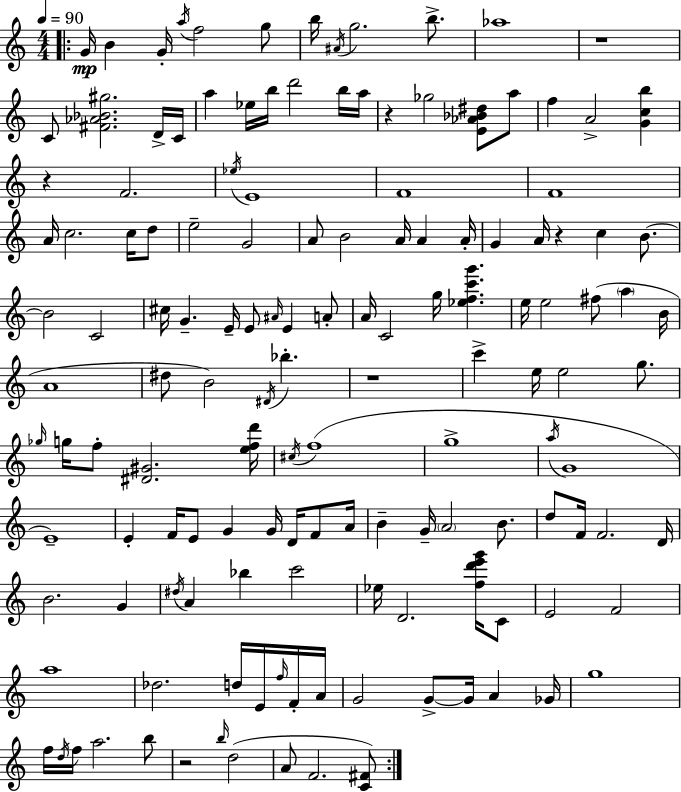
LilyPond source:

{
  \clef treble
  \numericTimeSignature
  \time 4/4
  \key a \minor
  \tempo 4 = 90
  \repeat volta 2 { \bar ".|:" g'16\mp b'4 g'16-. \acciaccatura { a''16 } f''2 g''8 | b''16 \acciaccatura { ais'16 } g''2. b''8.-> | aes''1 | r1 | \break c'8 <fis' aes' bes' gis''>2. d'16-> c'16 | a''4 ees''16 b''16 d'''2 b''16 a''16 | r4 ges''2 <e' aes' bes' dis''>8 a''8 | f''4 a'2-> <g' c'' b''>4 | \break r4 f'2. | \acciaccatura { ees''16 } e'1 | f'1 | f'1 | \break a'16 c''2. c''16 d''8 | e''2-- g'2 | a'8 b'2 a'16 a'4 a'16-. | g'4 a'16 r4 c''4 b'8.~ | \break b'2 c'2 | cis''16 g'4.-- e'16-- e'8 \grace { ais'16 } e'4 a'8-. | a'16 c'2 g''16 <ees'' f'' c''' g'''>4. | e''16 e''2 fis''8( \parenthesize a''4 b'16 | \break a'1 | dis''8 b'2) \acciaccatura { dis'16 } bes''4.-. | r1 | c'''4-> e''16 e''2 g''8. | \break \grace { ges''16 } g''16 f''8-. <dis' gis'>2. <e'' f'' d'''>16 | \acciaccatura { cis''16 }( f''1 | g''1-> | \acciaccatura { a''16 } g'1 | \break e'1--) | e'4-. f'16 e'8 g'4 g'16 d'16 f'8 a'16 | b'4-- g'16-- \parenthesize a'2 b'8. | d''8 f'16 f'2. d'16 | \break b'2. g'4 | \acciaccatura { dis''16 } a'4 bes''4 c'''2 | ees''16 d'2. <f'' d''' e''' g'''>16 c'8 | e'2 f'2 | \break a''1 | des''2. d''16 e'16 \grace { f''16 } f'16-. a'16 | g'2 g'8->~ g'16 a'4 ges'16 | g''1 | \break f''16 \acciaccatura { d''16 } f''16 a''2. b''8 | r2 \grace { b''16 }( d''2 | a'8 f'2. <c' fis'>8) | }
}